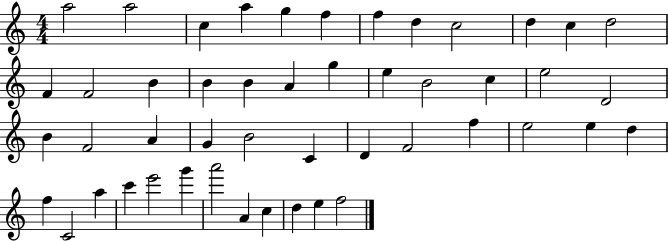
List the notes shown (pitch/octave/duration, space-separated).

A5/h A5/h C5/q A5/q G5/q F5/q F5/q D5/q C5/h D5/q C5/q D5/h F4/q F4/h B4/q B4/q B4/q A4/q G5/q E5/q B4/h C5/q E5/h D4/h B4/q F4/h A4/q G4/q B4/h C4/q D4/q F4/h F5/q E5/h E5/q D5/q F5/q C4/h A5/q C6/q E6/h G6/q A6/h A4/q C5/q D5/q E5/q F5/h